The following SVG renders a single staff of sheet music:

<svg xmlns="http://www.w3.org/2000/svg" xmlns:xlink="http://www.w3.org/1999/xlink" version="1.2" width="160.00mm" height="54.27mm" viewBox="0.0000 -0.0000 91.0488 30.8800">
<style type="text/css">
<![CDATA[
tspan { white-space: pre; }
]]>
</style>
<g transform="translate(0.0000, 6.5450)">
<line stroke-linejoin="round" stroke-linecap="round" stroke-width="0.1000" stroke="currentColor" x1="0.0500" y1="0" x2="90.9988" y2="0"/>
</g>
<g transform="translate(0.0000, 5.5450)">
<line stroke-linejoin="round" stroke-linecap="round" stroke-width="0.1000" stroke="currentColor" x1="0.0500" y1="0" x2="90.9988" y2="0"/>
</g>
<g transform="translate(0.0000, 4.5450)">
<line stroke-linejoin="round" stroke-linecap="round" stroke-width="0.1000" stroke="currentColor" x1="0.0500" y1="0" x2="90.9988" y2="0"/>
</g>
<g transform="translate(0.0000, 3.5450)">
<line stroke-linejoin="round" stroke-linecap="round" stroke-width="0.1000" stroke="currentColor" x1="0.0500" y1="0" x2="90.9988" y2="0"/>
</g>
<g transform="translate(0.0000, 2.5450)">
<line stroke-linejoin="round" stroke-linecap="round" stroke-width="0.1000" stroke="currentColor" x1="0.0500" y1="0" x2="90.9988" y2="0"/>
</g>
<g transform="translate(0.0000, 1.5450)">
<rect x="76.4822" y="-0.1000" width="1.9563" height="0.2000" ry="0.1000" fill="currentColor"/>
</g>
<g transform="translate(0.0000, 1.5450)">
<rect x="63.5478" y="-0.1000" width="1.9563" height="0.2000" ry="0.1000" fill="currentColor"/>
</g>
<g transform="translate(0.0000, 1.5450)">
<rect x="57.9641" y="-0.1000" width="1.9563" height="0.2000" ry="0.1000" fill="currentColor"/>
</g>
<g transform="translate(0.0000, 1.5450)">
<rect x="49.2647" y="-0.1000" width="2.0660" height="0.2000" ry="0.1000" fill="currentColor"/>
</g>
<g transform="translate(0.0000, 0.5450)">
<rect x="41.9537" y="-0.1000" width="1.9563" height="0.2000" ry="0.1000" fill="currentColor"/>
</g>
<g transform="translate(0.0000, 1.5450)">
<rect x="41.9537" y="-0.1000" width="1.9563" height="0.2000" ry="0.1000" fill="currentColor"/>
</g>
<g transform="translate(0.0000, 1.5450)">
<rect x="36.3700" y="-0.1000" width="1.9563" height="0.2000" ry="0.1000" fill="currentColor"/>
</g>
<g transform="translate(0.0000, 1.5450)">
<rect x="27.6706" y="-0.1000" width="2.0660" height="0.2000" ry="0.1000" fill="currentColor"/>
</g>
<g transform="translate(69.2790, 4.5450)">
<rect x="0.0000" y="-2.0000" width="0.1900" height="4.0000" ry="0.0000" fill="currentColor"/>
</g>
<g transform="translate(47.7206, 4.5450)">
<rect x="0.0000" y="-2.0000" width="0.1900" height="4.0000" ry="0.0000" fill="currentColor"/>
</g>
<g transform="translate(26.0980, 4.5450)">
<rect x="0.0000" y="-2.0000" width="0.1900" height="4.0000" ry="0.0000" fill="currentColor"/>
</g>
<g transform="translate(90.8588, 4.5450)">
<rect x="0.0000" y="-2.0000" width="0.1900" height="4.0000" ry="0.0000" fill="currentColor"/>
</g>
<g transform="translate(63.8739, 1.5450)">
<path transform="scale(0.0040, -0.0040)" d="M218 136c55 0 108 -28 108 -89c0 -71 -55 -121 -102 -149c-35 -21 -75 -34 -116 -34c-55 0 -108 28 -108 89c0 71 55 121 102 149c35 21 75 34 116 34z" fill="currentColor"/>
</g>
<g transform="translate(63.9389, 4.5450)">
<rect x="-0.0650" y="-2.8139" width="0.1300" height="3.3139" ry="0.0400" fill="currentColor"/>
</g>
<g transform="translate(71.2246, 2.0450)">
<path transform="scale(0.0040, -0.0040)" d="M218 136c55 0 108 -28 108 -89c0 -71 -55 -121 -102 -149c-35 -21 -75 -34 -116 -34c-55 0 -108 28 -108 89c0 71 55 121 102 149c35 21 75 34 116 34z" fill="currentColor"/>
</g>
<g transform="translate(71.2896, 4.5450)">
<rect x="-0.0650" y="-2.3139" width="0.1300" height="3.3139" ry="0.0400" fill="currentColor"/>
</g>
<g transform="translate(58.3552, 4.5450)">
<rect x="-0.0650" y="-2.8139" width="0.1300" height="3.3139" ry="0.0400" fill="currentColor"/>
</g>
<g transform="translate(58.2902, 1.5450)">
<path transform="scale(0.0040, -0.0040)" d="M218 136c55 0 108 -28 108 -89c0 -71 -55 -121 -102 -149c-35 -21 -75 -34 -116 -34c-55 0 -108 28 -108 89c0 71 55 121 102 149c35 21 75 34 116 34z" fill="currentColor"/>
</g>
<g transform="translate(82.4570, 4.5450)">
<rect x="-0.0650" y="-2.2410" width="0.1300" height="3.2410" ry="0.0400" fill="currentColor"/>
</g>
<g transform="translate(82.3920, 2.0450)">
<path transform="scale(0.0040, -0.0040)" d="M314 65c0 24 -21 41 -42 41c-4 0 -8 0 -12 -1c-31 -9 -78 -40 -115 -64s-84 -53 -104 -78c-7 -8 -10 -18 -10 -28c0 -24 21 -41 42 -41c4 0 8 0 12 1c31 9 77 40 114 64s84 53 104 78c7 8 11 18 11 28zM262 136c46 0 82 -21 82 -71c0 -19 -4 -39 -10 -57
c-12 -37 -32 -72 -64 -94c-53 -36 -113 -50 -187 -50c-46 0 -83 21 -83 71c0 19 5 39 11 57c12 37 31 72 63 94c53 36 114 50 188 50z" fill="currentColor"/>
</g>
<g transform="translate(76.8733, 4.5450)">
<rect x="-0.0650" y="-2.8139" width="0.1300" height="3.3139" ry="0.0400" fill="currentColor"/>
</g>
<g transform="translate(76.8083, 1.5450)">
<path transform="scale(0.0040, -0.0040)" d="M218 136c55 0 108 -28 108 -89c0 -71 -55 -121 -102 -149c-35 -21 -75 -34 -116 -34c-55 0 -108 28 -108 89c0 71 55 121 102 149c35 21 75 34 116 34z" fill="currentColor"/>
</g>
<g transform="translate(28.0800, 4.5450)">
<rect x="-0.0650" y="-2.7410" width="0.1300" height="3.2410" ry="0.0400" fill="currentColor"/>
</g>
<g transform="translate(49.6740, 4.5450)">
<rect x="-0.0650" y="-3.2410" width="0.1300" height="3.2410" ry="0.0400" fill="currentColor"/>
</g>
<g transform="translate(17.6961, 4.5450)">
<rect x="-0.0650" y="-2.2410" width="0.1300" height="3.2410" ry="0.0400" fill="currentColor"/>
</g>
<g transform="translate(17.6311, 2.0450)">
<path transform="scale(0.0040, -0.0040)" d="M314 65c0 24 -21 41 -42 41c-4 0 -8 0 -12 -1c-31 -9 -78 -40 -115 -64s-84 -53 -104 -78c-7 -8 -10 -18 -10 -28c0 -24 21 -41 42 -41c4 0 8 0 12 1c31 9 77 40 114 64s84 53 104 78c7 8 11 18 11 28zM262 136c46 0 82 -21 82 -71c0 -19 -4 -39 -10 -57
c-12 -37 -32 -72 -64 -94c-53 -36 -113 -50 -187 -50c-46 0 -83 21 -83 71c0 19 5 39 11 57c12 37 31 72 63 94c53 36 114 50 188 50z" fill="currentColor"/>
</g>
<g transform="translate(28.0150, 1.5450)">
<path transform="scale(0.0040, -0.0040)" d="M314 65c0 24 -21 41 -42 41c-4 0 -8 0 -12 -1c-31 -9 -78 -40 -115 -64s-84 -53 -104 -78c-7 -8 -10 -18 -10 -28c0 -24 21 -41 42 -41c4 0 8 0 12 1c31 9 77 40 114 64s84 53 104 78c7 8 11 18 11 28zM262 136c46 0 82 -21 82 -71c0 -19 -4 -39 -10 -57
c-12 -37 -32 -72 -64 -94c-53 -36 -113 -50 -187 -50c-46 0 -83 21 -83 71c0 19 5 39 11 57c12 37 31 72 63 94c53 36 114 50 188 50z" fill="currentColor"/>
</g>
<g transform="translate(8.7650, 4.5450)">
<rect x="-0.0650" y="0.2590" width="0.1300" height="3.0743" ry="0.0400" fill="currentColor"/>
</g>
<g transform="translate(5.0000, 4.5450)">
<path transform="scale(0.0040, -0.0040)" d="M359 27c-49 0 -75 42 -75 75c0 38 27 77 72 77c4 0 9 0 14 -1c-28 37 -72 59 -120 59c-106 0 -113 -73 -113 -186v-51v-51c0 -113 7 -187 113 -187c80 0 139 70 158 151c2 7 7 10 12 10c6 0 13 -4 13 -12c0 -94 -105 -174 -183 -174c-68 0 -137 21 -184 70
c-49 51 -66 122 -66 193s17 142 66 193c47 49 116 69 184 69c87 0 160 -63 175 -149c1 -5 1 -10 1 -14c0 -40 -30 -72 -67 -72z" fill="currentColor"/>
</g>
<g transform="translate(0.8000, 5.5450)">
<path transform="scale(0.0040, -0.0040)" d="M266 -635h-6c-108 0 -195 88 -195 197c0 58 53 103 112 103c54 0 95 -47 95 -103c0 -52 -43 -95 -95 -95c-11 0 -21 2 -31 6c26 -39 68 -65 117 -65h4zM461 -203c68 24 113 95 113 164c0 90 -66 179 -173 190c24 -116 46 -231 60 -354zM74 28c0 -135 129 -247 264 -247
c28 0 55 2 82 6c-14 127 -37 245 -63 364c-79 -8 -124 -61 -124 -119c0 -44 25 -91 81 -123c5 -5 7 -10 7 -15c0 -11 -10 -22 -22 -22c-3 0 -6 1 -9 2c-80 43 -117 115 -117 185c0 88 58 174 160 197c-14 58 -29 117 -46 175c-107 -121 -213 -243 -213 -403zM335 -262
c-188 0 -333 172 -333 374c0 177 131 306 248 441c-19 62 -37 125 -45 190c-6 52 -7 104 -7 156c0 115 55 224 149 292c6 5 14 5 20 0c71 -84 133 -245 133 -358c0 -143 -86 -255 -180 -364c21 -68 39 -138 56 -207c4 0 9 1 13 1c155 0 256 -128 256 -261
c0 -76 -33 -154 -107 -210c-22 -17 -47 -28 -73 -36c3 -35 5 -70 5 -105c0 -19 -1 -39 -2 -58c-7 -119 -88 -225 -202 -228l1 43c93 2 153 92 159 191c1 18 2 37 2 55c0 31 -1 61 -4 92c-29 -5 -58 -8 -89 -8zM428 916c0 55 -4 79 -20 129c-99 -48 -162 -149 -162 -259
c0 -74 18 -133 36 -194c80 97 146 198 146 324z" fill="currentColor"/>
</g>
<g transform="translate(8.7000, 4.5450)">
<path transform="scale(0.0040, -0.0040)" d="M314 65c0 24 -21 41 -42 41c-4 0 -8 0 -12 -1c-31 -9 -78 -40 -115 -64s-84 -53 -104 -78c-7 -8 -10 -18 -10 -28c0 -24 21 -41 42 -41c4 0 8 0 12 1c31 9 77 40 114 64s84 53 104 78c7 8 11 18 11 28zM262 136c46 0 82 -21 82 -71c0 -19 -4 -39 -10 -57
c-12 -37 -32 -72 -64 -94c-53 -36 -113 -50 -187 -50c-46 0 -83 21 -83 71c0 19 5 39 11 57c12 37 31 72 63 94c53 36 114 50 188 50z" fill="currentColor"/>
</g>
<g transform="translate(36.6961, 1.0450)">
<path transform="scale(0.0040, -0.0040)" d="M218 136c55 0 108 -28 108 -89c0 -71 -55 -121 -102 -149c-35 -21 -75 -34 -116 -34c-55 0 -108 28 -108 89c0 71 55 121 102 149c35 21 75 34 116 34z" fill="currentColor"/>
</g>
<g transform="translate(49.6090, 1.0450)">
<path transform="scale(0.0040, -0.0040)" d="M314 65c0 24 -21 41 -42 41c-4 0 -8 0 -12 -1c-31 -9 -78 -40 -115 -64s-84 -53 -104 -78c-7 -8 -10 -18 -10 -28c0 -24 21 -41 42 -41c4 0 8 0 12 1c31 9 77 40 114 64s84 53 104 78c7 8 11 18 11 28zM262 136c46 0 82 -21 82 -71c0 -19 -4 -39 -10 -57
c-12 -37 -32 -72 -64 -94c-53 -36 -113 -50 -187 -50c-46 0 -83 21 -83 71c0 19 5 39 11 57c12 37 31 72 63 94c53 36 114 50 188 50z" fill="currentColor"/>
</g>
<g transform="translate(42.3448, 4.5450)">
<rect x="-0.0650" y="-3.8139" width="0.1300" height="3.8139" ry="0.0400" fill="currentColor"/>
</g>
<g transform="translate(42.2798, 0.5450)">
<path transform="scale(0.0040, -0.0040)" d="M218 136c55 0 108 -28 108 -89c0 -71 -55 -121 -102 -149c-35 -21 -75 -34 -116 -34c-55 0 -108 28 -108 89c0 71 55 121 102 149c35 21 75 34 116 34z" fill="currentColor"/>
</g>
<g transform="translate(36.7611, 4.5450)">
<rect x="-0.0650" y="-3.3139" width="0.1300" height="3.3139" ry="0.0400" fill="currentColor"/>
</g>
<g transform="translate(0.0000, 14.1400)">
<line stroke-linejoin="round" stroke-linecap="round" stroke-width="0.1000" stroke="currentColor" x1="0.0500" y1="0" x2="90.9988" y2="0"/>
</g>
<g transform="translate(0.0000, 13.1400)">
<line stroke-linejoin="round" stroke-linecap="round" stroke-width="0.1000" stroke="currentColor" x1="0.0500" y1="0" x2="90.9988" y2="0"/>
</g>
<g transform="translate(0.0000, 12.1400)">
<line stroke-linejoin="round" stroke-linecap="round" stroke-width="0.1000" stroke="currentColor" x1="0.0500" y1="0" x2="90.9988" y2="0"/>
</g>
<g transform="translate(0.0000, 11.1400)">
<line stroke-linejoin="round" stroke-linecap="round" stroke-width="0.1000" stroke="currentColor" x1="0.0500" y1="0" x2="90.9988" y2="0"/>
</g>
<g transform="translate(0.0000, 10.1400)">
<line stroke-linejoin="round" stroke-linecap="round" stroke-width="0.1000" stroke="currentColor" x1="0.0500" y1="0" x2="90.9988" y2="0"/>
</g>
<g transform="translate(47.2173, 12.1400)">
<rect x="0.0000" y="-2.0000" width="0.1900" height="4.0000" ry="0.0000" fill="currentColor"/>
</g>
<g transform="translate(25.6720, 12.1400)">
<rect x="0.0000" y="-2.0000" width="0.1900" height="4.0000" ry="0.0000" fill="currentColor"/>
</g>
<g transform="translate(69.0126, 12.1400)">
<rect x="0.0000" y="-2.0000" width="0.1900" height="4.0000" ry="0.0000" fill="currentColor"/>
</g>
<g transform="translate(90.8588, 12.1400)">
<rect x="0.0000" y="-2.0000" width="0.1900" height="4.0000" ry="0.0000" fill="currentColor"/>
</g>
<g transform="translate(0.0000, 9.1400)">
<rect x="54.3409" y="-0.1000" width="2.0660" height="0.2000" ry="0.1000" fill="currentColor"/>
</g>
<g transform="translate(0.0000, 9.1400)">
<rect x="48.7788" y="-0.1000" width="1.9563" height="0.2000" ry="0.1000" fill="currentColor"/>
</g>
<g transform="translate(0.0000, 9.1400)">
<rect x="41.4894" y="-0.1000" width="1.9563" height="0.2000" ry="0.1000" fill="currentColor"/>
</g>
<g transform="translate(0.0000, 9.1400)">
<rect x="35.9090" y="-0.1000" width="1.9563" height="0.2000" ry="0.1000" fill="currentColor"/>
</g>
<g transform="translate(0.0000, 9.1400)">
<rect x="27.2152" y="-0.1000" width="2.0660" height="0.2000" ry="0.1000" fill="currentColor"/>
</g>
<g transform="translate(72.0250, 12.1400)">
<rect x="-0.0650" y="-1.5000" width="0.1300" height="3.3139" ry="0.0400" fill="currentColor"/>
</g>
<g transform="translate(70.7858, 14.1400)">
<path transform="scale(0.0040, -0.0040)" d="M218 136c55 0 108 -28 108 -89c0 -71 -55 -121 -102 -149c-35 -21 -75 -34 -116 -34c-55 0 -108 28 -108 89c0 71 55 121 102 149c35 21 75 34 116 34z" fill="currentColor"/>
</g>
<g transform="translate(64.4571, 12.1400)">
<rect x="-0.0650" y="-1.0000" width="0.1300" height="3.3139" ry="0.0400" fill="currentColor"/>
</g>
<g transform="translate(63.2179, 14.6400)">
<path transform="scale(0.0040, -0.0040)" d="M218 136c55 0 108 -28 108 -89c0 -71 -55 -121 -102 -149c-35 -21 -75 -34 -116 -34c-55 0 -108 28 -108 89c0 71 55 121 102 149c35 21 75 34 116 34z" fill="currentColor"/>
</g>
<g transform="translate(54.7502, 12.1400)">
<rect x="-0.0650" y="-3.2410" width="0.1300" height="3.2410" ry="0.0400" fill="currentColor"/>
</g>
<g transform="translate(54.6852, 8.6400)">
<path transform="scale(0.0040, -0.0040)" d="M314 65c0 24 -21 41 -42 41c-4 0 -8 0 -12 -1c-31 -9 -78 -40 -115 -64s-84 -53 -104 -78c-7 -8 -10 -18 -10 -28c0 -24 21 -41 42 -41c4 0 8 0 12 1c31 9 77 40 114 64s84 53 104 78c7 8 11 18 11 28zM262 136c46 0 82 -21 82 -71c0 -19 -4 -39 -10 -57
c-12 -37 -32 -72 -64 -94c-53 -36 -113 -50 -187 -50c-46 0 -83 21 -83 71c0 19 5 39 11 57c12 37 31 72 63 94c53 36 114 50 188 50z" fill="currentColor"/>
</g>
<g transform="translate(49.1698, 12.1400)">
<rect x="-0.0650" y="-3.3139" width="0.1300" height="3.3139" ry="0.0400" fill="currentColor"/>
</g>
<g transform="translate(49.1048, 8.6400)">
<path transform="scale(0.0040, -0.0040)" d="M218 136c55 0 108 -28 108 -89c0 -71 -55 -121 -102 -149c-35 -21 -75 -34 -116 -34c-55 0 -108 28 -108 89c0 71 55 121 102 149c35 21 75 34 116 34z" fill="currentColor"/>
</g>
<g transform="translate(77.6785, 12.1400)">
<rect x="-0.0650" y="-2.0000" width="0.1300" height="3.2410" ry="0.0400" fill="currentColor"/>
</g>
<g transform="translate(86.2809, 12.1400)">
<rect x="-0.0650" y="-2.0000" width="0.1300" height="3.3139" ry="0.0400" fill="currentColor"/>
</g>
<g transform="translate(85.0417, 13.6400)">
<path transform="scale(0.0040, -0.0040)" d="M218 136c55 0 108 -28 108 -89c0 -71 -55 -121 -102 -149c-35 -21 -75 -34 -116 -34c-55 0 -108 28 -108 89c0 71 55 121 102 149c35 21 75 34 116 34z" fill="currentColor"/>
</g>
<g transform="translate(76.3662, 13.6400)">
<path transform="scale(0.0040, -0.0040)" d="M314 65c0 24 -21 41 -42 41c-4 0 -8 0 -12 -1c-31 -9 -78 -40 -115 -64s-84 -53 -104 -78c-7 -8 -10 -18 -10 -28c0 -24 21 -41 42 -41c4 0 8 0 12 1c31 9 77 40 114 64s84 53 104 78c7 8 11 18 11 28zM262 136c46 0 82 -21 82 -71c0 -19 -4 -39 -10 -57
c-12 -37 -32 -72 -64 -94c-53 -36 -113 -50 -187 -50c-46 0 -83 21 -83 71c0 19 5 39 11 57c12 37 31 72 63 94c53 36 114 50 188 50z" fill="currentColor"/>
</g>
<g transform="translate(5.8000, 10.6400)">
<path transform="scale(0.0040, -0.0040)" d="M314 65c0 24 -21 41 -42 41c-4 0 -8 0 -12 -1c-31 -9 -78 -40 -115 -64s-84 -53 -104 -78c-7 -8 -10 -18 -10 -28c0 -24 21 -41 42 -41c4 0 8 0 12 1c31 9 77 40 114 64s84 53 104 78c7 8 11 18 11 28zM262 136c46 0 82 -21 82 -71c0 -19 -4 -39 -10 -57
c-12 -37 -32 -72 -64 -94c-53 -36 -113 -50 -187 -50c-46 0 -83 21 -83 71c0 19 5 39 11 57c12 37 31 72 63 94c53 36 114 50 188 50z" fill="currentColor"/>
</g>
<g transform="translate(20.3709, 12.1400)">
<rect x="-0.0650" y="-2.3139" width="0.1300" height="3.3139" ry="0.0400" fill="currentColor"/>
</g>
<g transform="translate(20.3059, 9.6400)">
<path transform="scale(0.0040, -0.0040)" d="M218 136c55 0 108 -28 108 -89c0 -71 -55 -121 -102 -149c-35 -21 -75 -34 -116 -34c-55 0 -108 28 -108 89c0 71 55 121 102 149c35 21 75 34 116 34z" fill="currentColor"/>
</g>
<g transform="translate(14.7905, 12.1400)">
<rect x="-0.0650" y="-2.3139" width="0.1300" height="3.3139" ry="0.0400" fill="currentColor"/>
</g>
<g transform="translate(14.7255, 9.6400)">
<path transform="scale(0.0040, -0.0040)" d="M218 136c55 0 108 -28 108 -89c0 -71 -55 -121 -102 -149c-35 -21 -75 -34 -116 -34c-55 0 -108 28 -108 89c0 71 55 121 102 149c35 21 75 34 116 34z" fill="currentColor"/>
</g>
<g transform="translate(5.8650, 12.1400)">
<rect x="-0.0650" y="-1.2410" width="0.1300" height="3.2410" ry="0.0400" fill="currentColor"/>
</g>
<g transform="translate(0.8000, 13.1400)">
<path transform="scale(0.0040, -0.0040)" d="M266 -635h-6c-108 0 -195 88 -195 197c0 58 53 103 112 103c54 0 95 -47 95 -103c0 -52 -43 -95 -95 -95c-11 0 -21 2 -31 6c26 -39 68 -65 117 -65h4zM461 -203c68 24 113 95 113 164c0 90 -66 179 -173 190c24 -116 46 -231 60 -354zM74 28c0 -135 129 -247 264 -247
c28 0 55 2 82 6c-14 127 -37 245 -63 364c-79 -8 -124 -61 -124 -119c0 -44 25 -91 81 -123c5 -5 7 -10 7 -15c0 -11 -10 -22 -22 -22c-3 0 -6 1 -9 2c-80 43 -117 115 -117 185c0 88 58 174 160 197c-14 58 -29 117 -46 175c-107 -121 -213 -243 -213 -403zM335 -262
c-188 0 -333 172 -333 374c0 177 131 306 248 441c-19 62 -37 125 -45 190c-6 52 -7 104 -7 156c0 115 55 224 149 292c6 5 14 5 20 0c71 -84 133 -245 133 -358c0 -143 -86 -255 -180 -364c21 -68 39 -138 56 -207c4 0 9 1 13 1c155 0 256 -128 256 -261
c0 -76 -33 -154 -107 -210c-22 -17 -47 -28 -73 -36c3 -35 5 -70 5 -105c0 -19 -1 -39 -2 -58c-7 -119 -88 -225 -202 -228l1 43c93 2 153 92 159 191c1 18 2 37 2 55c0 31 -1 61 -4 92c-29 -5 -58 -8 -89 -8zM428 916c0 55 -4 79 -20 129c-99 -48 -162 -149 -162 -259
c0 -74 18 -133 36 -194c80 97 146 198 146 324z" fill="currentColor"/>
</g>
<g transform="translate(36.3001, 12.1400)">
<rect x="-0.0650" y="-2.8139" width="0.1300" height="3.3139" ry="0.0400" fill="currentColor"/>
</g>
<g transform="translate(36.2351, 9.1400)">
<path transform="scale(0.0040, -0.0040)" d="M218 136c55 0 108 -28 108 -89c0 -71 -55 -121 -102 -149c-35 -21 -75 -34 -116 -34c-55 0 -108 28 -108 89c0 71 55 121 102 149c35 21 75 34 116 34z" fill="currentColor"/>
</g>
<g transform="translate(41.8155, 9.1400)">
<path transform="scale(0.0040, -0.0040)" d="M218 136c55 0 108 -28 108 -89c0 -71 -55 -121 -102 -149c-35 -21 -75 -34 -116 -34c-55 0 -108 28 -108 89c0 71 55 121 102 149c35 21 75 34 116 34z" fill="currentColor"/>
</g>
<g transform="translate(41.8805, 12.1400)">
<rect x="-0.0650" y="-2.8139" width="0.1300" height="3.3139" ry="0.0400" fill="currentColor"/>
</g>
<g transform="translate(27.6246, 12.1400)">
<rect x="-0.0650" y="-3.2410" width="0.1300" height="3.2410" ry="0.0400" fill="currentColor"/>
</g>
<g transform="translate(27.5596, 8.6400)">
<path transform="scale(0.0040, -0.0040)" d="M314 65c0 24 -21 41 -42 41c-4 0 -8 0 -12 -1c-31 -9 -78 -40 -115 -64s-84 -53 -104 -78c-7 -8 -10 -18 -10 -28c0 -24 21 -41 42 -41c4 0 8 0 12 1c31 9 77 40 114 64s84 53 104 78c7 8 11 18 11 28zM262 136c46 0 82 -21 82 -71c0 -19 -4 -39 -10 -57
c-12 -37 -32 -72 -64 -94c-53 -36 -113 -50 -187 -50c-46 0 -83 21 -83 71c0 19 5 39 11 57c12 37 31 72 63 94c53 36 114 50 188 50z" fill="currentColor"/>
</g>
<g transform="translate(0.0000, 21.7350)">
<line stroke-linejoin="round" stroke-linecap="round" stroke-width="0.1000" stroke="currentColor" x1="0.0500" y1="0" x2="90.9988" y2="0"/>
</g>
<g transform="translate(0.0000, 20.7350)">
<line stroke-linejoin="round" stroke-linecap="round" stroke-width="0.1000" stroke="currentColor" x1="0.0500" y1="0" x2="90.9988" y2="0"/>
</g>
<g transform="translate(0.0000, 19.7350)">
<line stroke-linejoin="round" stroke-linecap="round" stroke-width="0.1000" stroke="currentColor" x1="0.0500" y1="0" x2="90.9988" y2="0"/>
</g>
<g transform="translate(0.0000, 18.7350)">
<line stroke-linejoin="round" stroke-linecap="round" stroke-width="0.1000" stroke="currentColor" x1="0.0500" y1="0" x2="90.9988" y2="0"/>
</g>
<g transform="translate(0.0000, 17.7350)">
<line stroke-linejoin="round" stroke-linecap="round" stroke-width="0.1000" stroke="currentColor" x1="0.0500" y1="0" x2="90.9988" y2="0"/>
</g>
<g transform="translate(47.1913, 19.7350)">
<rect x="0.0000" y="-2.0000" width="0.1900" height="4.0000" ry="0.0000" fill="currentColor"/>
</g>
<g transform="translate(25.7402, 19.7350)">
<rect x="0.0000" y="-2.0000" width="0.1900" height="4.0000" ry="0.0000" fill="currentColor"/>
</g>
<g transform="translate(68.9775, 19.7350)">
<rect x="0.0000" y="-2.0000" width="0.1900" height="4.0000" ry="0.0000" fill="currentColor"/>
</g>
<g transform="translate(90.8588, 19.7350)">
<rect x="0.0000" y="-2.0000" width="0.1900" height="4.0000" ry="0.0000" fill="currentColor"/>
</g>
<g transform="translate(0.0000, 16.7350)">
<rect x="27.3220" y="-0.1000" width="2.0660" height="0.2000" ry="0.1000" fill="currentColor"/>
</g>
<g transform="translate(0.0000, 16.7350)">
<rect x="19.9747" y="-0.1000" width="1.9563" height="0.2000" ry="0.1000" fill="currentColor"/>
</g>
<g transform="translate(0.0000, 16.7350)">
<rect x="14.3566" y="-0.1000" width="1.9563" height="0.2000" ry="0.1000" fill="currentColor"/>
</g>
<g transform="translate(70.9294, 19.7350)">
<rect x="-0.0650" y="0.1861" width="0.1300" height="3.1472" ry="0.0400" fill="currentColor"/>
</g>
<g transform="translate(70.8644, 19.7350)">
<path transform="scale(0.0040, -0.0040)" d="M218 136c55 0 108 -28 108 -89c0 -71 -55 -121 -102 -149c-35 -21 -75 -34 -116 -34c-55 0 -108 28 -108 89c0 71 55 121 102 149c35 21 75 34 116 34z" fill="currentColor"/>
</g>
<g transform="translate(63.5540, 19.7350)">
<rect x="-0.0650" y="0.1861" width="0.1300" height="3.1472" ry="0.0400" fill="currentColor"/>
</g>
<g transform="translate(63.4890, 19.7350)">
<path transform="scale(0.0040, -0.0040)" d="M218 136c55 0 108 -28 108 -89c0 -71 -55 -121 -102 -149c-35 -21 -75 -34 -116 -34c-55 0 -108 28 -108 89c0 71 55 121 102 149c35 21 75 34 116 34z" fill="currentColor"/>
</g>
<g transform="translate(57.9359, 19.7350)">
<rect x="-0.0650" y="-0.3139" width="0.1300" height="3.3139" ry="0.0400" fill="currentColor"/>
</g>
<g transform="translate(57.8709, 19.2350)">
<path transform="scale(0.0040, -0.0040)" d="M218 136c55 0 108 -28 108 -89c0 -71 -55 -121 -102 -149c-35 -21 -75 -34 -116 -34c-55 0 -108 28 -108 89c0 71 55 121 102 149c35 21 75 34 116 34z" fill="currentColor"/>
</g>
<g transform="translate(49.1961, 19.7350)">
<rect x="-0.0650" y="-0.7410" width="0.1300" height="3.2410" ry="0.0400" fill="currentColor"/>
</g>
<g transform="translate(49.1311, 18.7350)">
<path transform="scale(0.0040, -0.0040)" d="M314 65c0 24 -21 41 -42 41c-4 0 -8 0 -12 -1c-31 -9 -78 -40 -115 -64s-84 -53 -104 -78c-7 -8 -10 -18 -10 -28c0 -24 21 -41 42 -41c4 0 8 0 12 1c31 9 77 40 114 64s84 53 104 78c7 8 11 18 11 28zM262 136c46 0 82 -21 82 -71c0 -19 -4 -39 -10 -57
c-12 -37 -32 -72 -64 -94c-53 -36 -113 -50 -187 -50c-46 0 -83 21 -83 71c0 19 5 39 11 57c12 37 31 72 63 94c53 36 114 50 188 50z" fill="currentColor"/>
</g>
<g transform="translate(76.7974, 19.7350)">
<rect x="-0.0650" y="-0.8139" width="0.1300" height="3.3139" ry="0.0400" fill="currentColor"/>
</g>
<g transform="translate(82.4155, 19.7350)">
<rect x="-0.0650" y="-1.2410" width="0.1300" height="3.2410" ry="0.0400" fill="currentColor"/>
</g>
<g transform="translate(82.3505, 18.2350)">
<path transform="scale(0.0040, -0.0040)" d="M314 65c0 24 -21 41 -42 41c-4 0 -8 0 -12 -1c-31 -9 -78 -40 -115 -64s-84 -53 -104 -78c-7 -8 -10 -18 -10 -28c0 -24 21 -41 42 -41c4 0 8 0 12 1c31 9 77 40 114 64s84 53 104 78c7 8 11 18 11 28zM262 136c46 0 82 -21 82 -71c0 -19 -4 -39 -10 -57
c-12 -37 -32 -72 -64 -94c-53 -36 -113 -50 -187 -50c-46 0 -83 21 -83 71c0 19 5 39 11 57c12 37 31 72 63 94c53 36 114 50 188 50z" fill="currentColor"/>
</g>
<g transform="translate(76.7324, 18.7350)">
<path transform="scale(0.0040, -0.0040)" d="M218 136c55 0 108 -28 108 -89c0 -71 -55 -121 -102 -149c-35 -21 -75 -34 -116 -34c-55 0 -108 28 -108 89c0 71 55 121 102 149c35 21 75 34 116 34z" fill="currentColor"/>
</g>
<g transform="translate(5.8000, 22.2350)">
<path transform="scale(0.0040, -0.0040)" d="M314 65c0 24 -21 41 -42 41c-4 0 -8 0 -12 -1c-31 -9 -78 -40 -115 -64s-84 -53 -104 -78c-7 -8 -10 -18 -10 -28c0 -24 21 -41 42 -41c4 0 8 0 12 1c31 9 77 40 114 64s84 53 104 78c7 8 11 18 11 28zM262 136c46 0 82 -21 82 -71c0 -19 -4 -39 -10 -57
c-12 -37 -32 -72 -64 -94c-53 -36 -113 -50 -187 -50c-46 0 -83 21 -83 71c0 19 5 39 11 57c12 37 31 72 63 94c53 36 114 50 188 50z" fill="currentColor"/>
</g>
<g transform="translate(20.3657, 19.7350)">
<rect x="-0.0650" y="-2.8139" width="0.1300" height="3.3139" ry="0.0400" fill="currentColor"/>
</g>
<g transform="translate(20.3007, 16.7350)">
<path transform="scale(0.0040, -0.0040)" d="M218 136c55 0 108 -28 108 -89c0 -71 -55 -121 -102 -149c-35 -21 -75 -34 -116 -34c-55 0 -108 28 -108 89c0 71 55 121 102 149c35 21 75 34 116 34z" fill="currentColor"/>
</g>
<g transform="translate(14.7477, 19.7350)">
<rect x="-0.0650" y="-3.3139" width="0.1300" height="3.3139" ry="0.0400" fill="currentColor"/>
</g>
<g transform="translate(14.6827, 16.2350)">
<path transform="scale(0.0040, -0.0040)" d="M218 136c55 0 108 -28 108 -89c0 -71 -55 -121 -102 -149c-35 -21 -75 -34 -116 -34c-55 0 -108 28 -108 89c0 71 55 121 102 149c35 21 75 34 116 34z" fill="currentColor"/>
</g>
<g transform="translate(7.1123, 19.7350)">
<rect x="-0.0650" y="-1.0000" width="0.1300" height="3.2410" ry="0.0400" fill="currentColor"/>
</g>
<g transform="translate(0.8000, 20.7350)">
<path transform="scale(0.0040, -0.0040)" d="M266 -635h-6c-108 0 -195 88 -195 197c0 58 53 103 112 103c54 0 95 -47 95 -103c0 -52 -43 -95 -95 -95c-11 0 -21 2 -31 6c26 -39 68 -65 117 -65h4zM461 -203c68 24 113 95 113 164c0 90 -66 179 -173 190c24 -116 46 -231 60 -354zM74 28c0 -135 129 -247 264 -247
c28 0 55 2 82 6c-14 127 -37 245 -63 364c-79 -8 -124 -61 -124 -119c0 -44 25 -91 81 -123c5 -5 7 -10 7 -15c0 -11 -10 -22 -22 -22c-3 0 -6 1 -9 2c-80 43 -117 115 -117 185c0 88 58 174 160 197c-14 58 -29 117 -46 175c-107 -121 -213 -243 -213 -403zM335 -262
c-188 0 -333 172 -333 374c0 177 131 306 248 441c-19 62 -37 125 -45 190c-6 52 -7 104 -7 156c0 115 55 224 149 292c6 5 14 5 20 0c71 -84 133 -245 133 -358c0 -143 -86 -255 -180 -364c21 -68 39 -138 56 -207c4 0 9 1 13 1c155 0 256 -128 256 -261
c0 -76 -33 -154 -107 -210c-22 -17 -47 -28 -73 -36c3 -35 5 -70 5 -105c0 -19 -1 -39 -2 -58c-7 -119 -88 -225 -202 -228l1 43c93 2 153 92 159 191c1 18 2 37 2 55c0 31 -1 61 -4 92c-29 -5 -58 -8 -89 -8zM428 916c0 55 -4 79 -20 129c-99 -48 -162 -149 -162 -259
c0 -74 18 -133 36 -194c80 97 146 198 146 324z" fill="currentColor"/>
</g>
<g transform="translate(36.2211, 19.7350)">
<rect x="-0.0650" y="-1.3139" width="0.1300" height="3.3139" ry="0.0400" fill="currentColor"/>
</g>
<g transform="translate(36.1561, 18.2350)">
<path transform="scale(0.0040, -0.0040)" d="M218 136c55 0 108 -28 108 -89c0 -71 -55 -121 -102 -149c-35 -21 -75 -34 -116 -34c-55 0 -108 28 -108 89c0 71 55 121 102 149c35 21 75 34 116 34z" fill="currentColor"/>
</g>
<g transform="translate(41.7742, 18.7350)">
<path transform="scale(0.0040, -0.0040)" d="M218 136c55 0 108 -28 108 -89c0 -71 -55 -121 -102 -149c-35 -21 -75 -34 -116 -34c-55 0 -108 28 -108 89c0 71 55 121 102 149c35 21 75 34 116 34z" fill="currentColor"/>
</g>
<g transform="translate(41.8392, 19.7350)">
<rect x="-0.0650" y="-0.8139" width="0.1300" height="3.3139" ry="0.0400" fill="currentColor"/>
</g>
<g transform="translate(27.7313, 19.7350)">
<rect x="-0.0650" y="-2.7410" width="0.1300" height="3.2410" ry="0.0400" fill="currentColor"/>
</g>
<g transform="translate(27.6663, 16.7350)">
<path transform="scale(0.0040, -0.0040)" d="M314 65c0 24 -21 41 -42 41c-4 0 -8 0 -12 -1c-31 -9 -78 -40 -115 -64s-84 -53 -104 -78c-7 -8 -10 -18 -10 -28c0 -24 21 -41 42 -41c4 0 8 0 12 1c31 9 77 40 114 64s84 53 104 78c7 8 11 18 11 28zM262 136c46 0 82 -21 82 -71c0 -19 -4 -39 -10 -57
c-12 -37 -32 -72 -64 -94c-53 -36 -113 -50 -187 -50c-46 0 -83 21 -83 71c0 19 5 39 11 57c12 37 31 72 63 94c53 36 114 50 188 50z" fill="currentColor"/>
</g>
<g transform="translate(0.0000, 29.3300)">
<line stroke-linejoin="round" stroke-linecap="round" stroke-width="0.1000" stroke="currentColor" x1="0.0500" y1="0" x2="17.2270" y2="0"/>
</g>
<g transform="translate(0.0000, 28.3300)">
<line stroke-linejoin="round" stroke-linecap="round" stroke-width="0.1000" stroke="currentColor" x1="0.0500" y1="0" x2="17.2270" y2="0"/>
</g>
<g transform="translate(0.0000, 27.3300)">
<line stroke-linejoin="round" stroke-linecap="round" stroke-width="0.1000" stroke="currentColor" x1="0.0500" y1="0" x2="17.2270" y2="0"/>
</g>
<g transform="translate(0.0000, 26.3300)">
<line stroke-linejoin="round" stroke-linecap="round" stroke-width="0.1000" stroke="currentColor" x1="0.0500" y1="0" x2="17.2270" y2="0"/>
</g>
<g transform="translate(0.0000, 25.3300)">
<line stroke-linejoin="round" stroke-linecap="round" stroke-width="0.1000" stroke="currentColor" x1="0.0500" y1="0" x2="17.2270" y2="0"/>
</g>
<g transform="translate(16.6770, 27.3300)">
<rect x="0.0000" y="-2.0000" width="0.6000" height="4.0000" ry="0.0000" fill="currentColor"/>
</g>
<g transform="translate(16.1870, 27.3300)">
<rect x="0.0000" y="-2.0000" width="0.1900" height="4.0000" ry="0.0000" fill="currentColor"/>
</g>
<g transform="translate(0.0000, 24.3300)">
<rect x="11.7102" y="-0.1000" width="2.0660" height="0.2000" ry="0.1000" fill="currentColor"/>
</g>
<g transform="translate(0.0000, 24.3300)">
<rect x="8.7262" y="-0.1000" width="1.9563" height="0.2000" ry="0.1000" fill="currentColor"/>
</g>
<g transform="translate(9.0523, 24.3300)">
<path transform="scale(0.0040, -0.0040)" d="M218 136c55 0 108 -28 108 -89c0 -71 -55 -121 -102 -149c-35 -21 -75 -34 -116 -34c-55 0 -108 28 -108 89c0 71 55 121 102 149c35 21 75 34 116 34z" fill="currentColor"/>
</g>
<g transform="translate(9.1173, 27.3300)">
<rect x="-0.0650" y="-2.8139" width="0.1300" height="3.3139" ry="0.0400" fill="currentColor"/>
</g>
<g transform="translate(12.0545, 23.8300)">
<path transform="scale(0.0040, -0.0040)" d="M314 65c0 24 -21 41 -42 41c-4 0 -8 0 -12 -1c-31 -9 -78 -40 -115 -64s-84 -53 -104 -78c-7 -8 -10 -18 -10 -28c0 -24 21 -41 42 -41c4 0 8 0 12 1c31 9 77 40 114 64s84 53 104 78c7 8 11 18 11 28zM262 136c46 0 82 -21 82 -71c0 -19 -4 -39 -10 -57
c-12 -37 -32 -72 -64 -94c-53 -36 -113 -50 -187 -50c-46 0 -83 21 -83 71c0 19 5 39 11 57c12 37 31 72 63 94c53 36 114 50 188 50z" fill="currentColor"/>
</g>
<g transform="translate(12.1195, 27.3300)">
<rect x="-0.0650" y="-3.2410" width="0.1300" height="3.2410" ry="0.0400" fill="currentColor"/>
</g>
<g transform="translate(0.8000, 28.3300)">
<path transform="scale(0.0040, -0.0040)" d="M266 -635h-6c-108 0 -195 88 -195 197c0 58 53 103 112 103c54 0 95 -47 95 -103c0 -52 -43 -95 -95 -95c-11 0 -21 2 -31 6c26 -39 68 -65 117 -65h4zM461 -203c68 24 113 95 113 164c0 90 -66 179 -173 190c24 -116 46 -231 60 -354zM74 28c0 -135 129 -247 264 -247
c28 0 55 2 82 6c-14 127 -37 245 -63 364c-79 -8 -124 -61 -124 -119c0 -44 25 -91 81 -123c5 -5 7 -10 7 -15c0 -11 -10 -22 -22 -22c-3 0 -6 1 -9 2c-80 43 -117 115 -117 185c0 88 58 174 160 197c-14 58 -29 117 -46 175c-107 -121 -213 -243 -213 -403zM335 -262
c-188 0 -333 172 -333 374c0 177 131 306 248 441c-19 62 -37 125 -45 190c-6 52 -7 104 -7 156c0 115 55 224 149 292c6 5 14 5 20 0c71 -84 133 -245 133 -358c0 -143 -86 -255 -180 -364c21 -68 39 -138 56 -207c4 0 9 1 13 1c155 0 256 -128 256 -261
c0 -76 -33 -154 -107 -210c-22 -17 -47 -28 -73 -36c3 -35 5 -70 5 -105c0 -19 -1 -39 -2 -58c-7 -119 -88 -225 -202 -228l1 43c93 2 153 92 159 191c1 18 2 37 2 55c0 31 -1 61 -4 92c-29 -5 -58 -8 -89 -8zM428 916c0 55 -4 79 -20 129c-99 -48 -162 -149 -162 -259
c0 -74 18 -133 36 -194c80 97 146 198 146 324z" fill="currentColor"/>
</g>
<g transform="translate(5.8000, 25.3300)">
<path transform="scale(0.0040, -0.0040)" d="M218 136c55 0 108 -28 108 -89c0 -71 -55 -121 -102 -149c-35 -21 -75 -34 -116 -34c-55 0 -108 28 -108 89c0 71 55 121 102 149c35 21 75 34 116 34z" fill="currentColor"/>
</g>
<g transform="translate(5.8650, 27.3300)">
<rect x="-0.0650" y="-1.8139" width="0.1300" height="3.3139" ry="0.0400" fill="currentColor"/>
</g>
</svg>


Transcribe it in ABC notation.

X:1
T:
M:C
L:1/8
K:C
B4 g4 | a4 b2 c'2 | b4 a2 a2 | g2 a2 g4 |
e4 g2 g2 | b4 a2 a2 | b2 b4 D2 | E2 F4 F2 |
D4 b2 a2 | a4 e2 d2 | d4 c2 B2 | B2 d2 e4 |
f2 a2 b4 |]